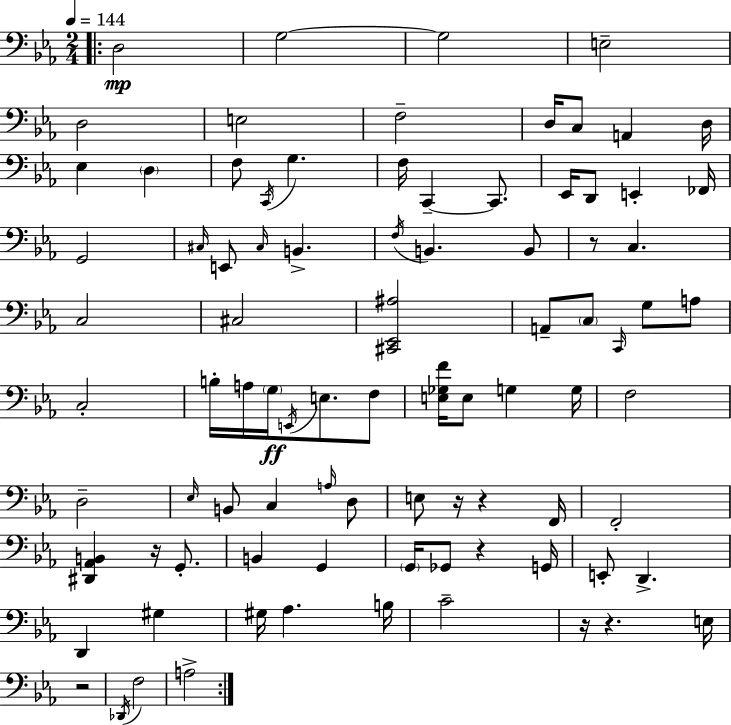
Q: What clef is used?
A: bass